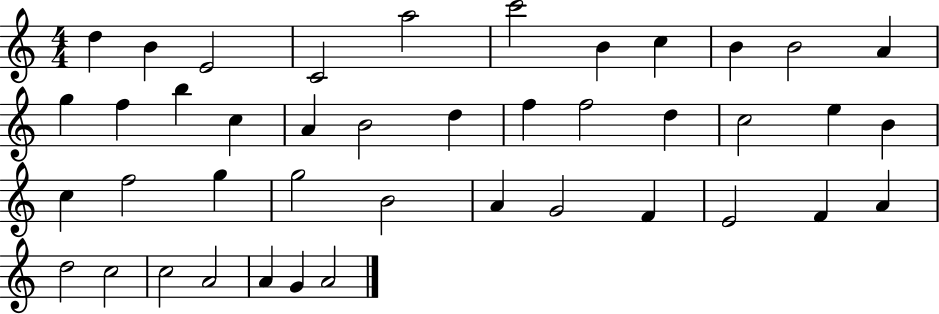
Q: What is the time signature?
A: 4/4